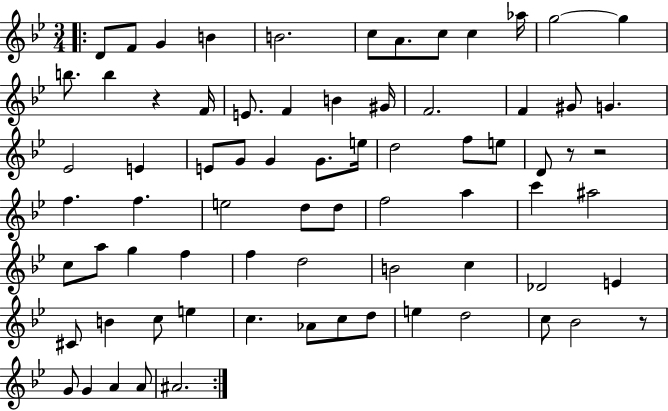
X:1
T:
M:3/4
L:1/8
K:Bb
|: D F G2 =B2 | =B6 | c A3/2 c c2 _a/2 | g4- g2 |
=b3/2 =b2 z2 F/2 | =E3/2 F2 =B2 ^G/2 | F6 | F2 ^G =G3 |
E4 =E2 | =E G G2 G3/2 =e/2 | d4 f =e | D z z4 |
f3 f3 | =e4 d d | f4 a2 | c'2 ^a4 |
c a g2 f2 | f2 d4 | =B4 c2 | _D4 =E2 |
^C =B2 =c =e2 | c3 _A c d | =e2 d4 | c B4 z |
G G2 A2 A | ^A6 :|